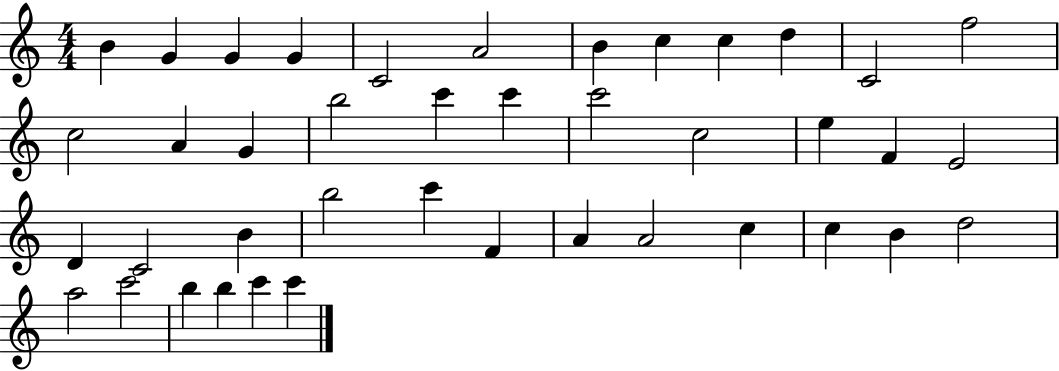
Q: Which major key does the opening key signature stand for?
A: C major